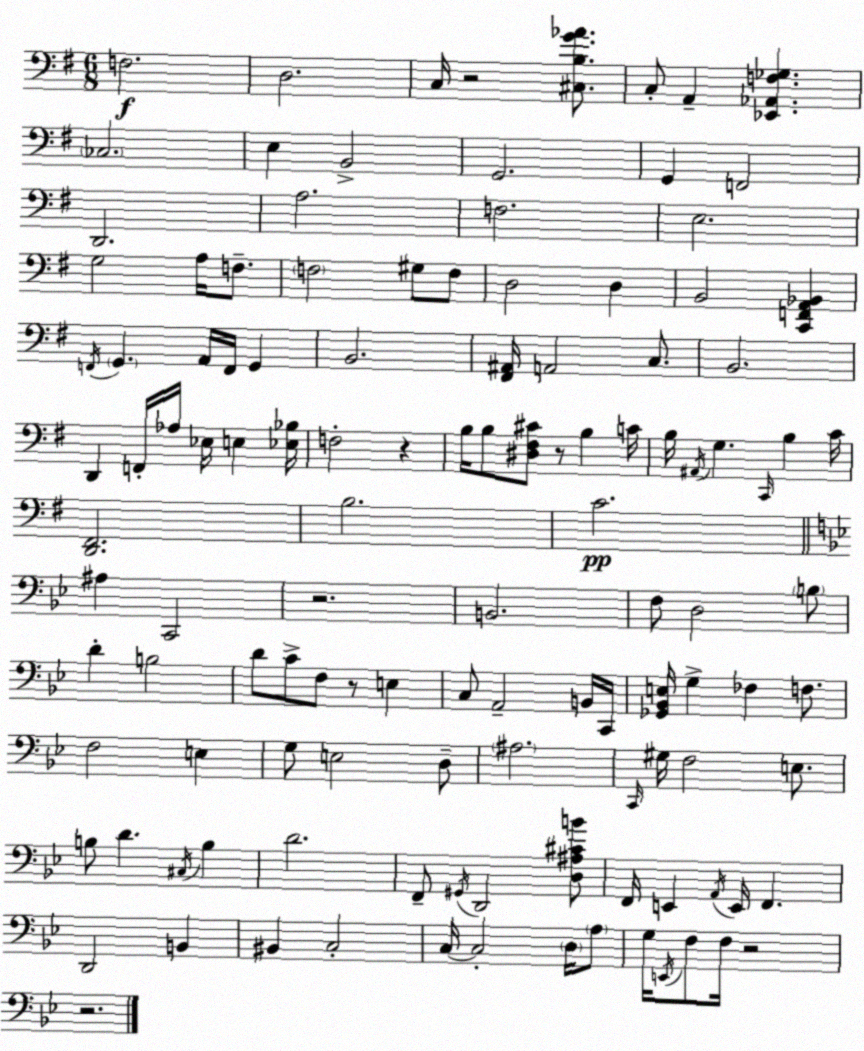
X:1
T:
M:6/8
L:1/8
K:Em clef=bass
!f!=F,6 | D,6 | C,/2 z4 [^C,B,G_A]3/2 | .C, !tenuto!A,,2 [_E,,_A,,=F,_G,]3 |
_C,6 | E,2 !accent!B,,4 | G,,6 | G,,2 =F,,4 |
D,,6 | A,6 | =F,6 | E,6 |
G,4 A,/2 !tenuto!=F,3/2 | =F,4 ^G, =F, | D,4 D,2 | B,,4 [C,,=F,,A,,_B,,]2 |
{/=F,,/2} G,,3 A,,/2 =F,,/2 G,,2 | B,,6 | [F,,^A,,]/2 =A,,4 C,3/2 | B,,6 |
D,,2 .=F,,/2 _A,/2 _E,/2 =E,2 [_E,_B,]/2 | .=F,4 z2 | B,/2 B, [^D,F,^C] z B,2 =C/2 | B,/2 {/^A,,/2} G,3 {C,,/2} B,2 C/2 |
[D,,F,,]6 | B,6 | !pp!C6 ||
K:Bb clef=bass
^A,2 C,,4 | z6 | =B,,6 | F, D,4 =B, |
.D2 =B,4 | D !accent!C F, z =E,2 | C, !tenuto!A,,4 =B,,/2 C,,/2 | [_G,,B,,=E,]/2 !accent!=G,2 _F,2 =F,3/2 |
F,4 =E,2 | G, =E,4 !tenuto!D, | ^A,6 | {C,,/2} ^G,/2 F,4 =E,3/2 |
=B, D3 {/^C,/2} =B,2 | D6 | !tenuto!F,, {/^G,,/2} D,,4 [D,^A,^C=B] | F,,/2 =E,,2 {/A,,/2} =E,,/2 F,,3 |
D,,4 =B,,2 | ^B,,2 .C,4 | C,/2- .C,4 D,/2 A, | G,/2 {/=E,,/2} F, F,/2 z4 |
z6 |]